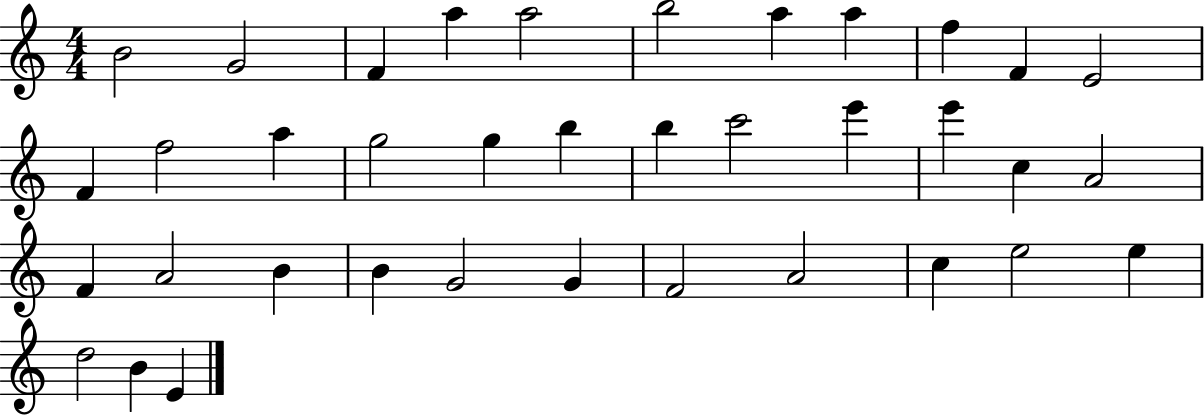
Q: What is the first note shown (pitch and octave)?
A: B4